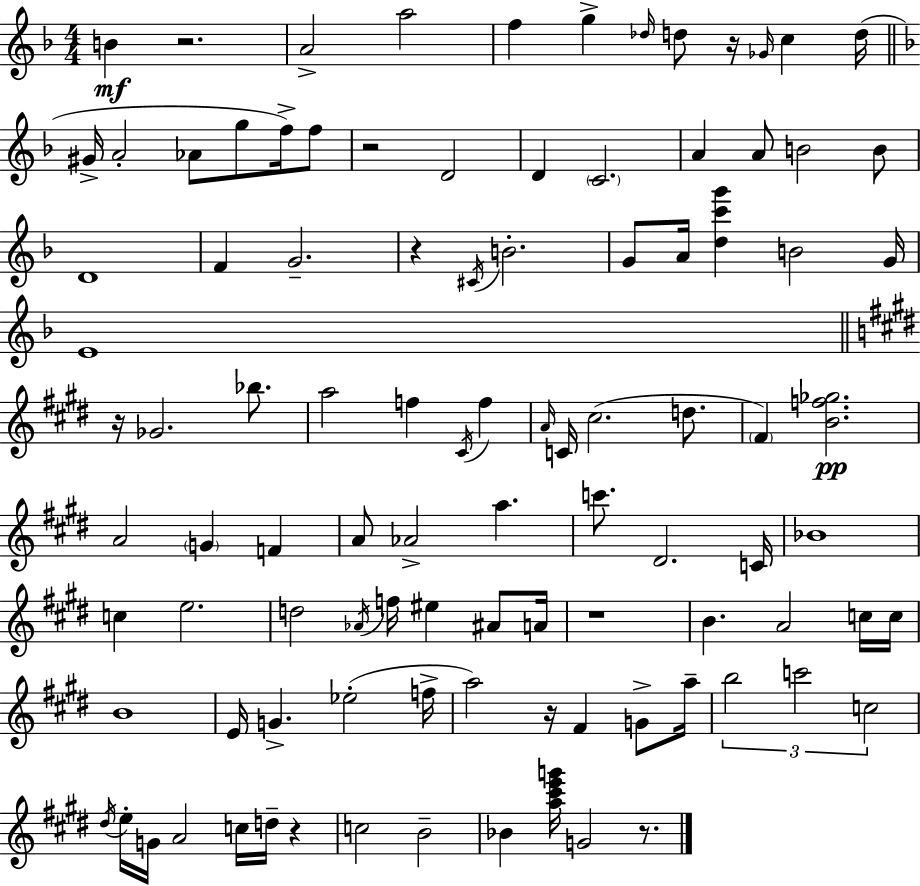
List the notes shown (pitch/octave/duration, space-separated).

B4/q R/h. A4/h A5/h F5/q G5/q {Db5/s} D5/e R/s {Gb4/s} C5/q D5/s G#4/s A4/h Ab4/e G5/e F5/s F5/e R/h D4/h D4/q C4/h. A4/q A4/e B4/h B4/e D4/w F4/q G4/h. R/q {C#4/s} B4/h. G4/e A4/s [D5,C6,G6]/q B4/h G4/s E4/w R/s Gb4/h. Bb5/e. A5/h F5/q {C#4/s} F5/q {A4/s} C4/s C#5/h. D5/e. F#4/q [B4,F5,Gb5]/h. A4/h G4/q F4/q A4/e Ab4/h A5/q. C6/e. D#4/h. C4/s Bb4/w C5/q E5/h. D5/h {Ab4/s} F5/s E#5/q A#4/e A4/s R/w B4/q. A4/h C5/s C5/s B4/w E4/s G4/q. Eb5/h F5/s A5/h R/s F#4/q G4/e A5/s 3(B5/h C6/h C5/h) {D#5/s} E5/s G4/s A4/h C5/s D5/s R/q C5/h B4/h Bb4/q [A5,C#6,E6,G6]/s G4/h R/e.